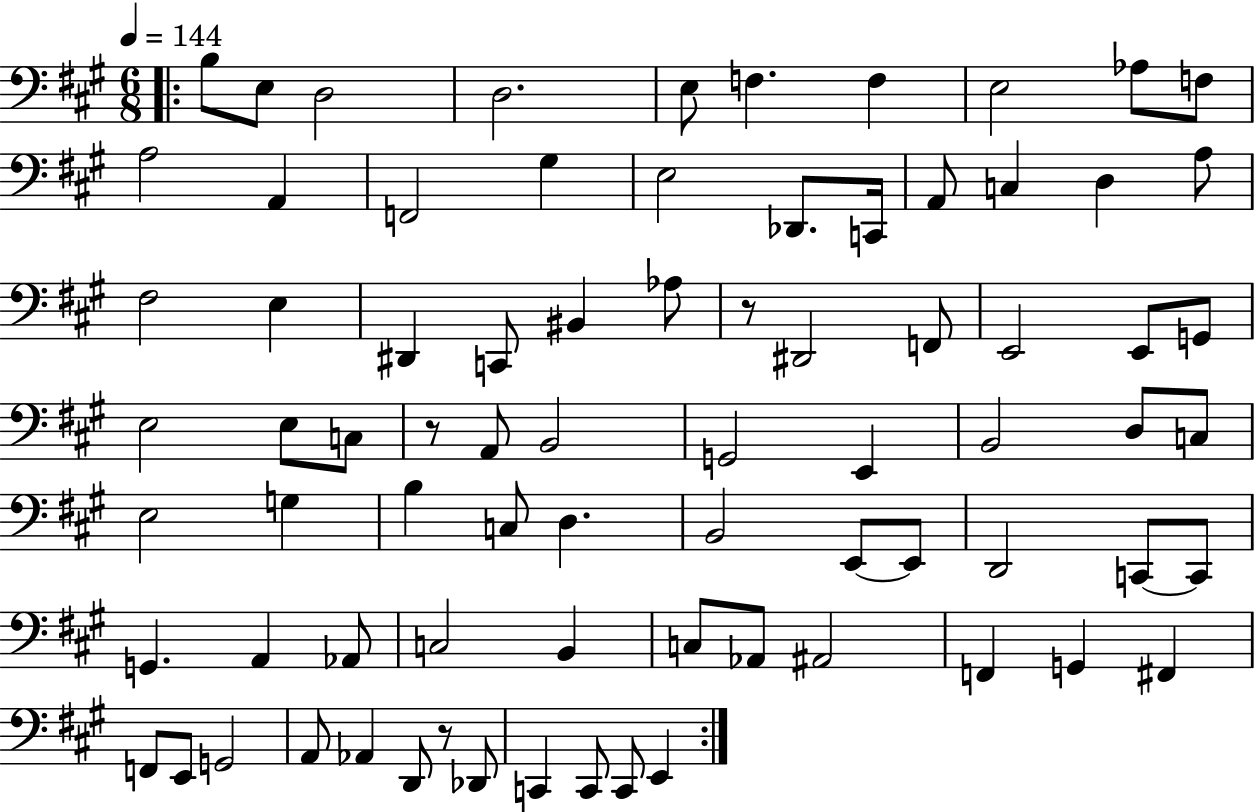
B3/e E3/e D3/h D3/h. E3/e F3/q. F3/q E3/h Ab3/e F3/e A3/h A2/q F2/h G#3/q E3/h Db2/e. C2/s A2/e C3/q D3/q A3/e F#3/h E3/q D#2/q C2/e B#2/q Ab3/e R/e D#2/h F2/e E2/h E2/e G2/e E3/h E3/e C3/e R/e A2/e B2/h G2/h E2/q B2/h D3/e C3/e E3/h G3/q B3/q C3/e D3/q. B2/h E2/e E2/e D2/h C2/e C2/e G2/q. A2/q Ab2/e C3/h B2/q C3/e Ab2/e A#2/h F2/q G2/q F#2/q F2/e E2/e G2/h A2/e Ab2/q D2/e R/e Db2/e C2/q C2/e C2/e E2/q